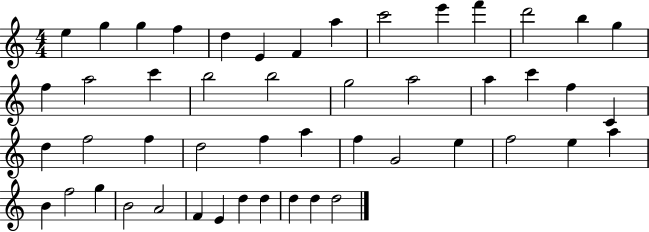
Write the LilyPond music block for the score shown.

{
  \clef treble
  \numericTimeSignature
  \time 4/4
  \key c \major
  e''4 g''4 g''4 f''4 | d''4 e'4 f'4 a''4 | c'''2 e'''4 f'''4 | d'''2 b''4 g''4 | \break f''4 a''2 c'''4 | b''2 b''2 | g''2 a''2 | a''4 c'''4 f''4 c'4 | \break d''4 f''2 f''4 | d''2 f''4 a''4 | f''4 g'2 e''4 | f''2 e''4 a''4 | \break b'4 f''2 g''4 | b'2 a'2 | f'4 e'4 d''4 d''4 | d''4 d''4 d''2 | \break \bar "|."
}